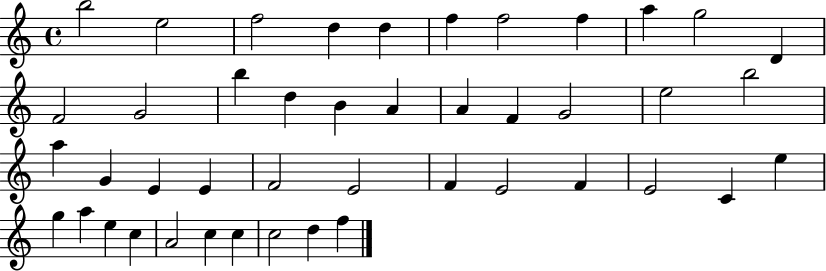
X:1
T:
M:C
L:1/8
K:C
b4 e4 | f4 d2 d2 | f2 f4 f2 | a2 g4 D2 |
F4 G4 | b2 d2 B2 A2 | A2 F2 G4 | e4 b4 |
a2 G2 E2 E2 | F4 E4 | F2 E4 F2 | E4 C2 e2 |
g2 a2 e2 c2 | A4 c2 c2 | c4 d2 f2 |]